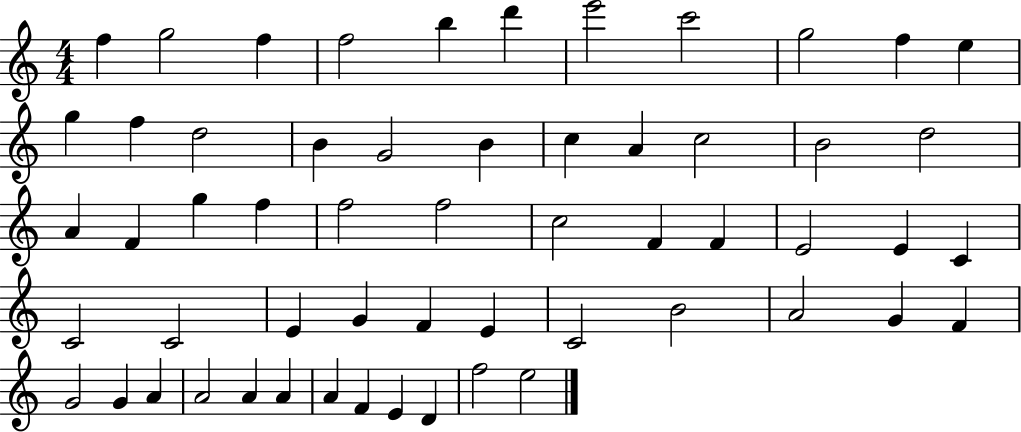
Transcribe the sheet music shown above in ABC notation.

X:1
T:
M:4/4
L:1/8
K:C
f2 g4 f2 | f4 b2 d'2 | e'4 c'4 | g4 f2 e2 |
g2 f2 d4 | B2 G4 B2 | c2 A2 c4 | B4 d4 |
A2 F2 g2 f2 | f4 f4 | c4 F2 F2 | E4 E2 C2 |
C4 C4 | E2 G2 F2 E2 | C4 B4 | A4 G2 F2 |
G4 G2 A2 | A4 A2 A2 | A2 F2 E2 D2 | f4 e4 |]